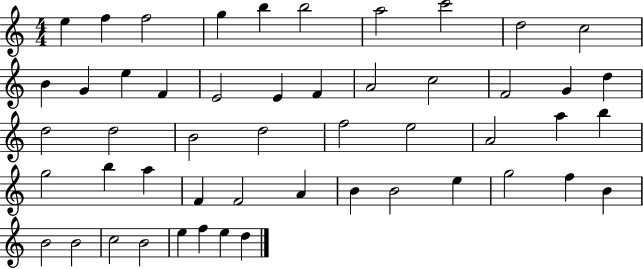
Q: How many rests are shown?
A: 0